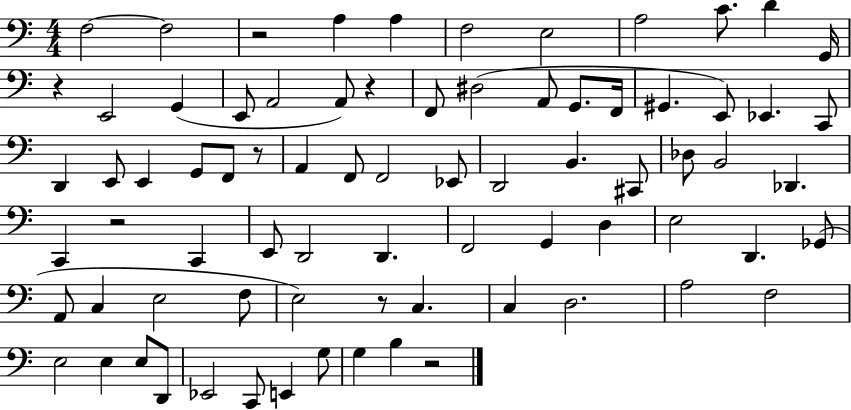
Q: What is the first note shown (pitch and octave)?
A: F3